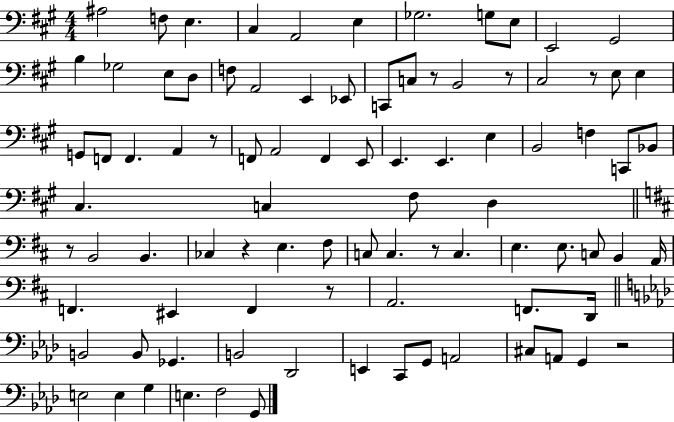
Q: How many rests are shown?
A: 9